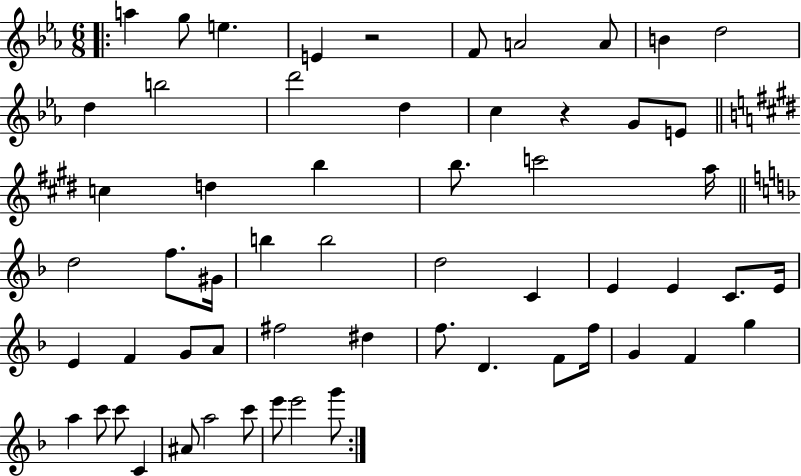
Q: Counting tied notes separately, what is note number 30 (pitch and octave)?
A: E4